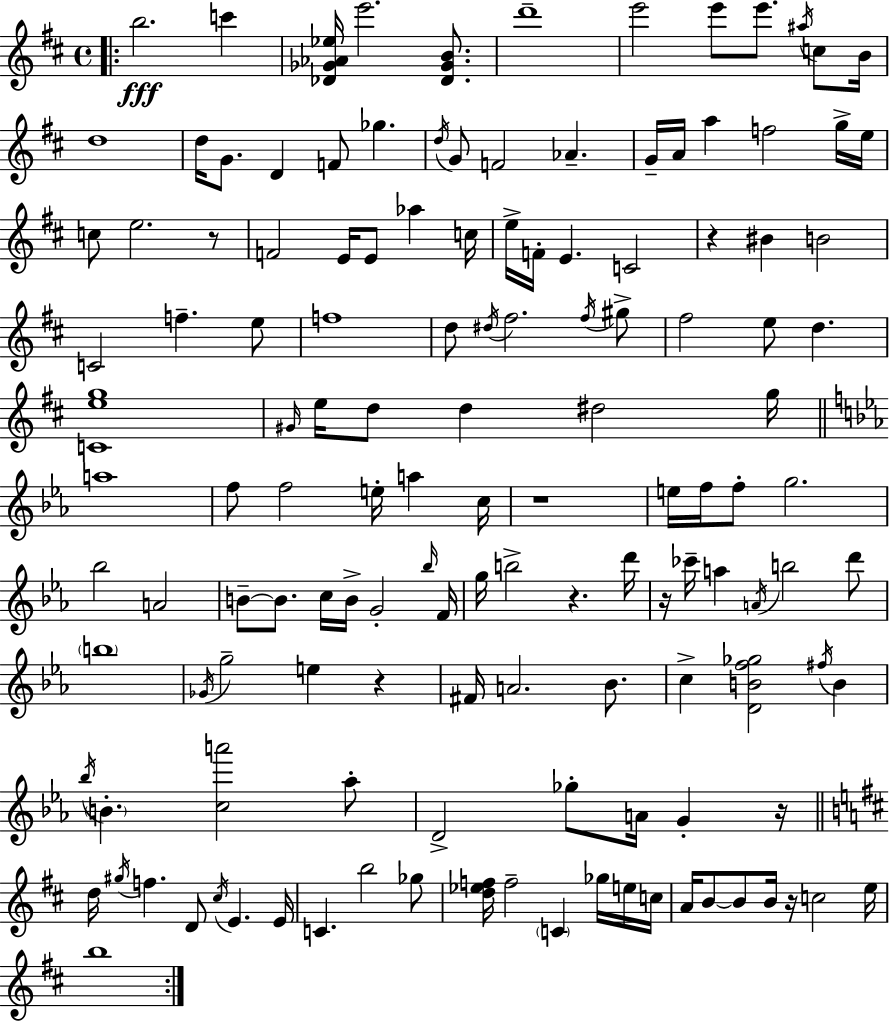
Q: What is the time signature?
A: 4/4